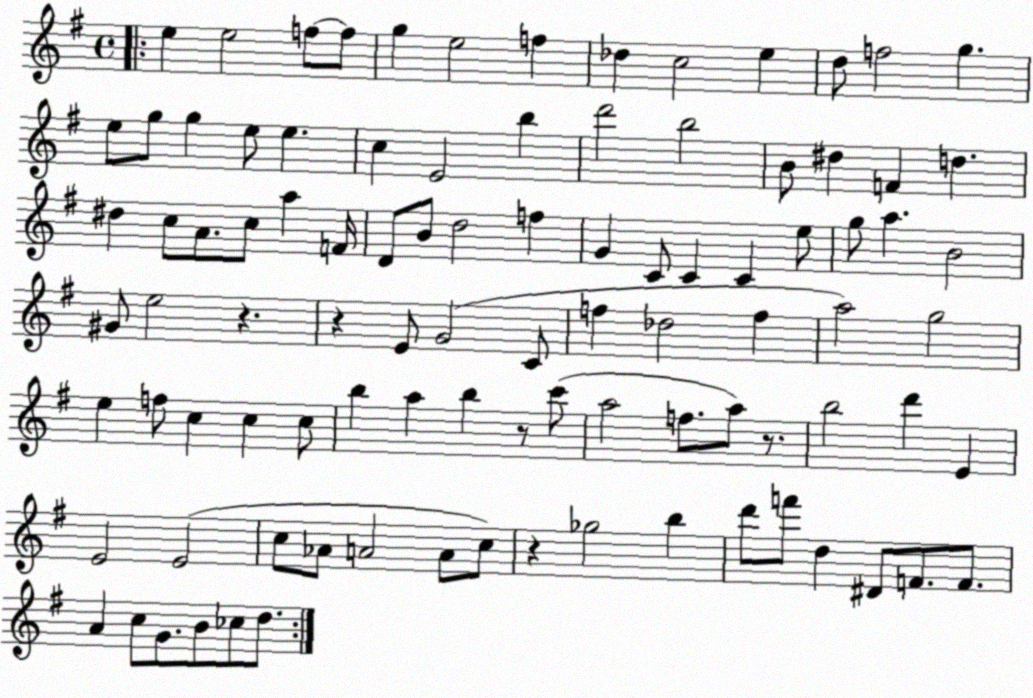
X:1
T:
M:C
L:1/8
K:G
|: e2 e4 =f- =f | g2 e4 =f2 | _d2 c4 e2 | d =f4 g3 |
e g g2 e e3 | c2 E4 b2 | d'4 b4 | B ^d2 =F2 =d3 |
^d2 c A3/2 c a2 =F/2 | D B d4 =f2 | G2 C C2 C2 e | g a3 B4 |
^G e4 z3 | z2 E (G4 C | =f2 _d4 =f2 | a4) g4 |
e2 =f c2 c2 c | b2 a2 b2 z (c' | a4 =f3/2 a) z3/2 | b4 d'2 E2 |
E4 (E4 | c _A =A4 =A c) | z2 _g4 b2 | d' =f' d2 ^D =F3/2 =F3/2 |
A2 c G3/2 B _c d3/2 :|